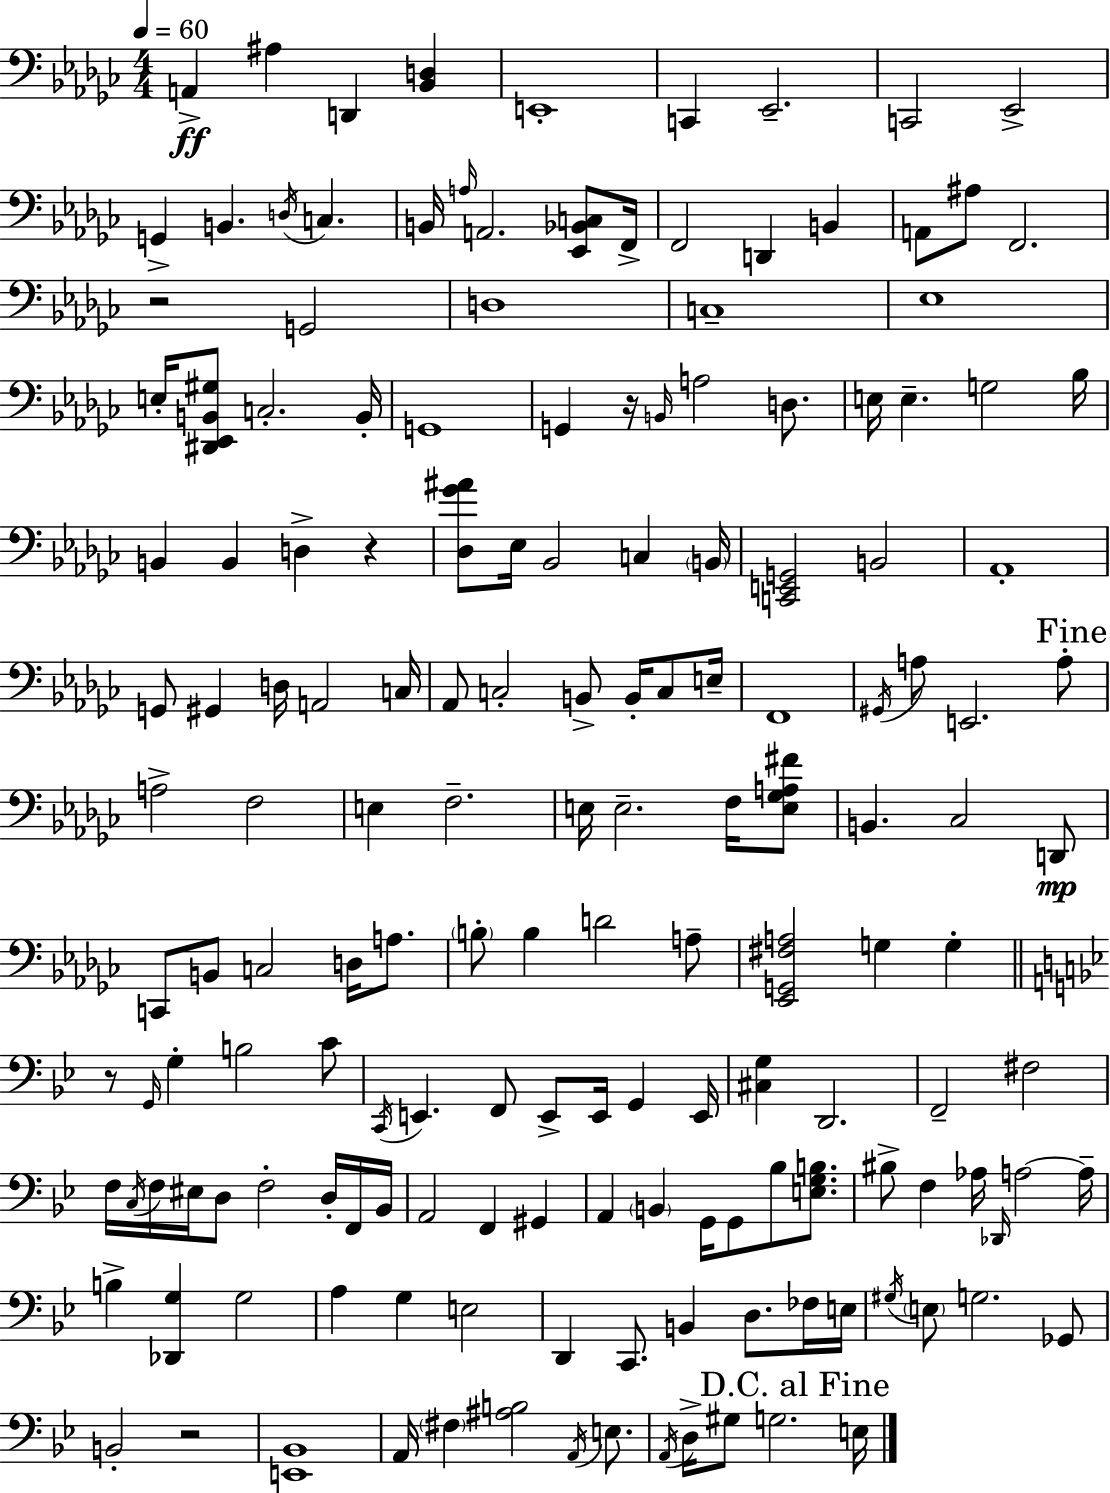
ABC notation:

X:1
T:
M:4/4
L:1/8
Q:1/4=60
K:Ebm clef=bass
!ff!!accent!=A,,2 ^A,2 =D,,2 [B,,=D,]2 | .=E,,8 | =C,,2 !tenuto!E,,6 | =C,,4 !accent!E,,4 |
!accent!=G,,2 =B,,3 {/=D,/2} =C,3 | =B,,/2 {=A,/2} =A,,6 [E,,_B,,=C,] !accent!F,,/2 | F,,4 =D,,2 =B,,2 | =A,, ^A, F,,6 |
z4 =G,,4 | =D,8 | !tenuto!=C,8 | E,8 |
.=E,/2 [^D,,_E,,=B,,^G,] .=C,6 .=B,,/2 | =G,,8 | =G,,2 z/2 {=B,,/2} =A,4 =D,3/2 | =E,/2 !tenuto!=E,3 =G,4 B,/2 |
=B,,2 =B,,2 !accent!=D,2 z2 | [D,G^A] E,/2 B,,4 =C,2 =B,,/2 | [=C,,=E,,=G,,]4 =B,,4 | .A,,8 |
=G,, ^G,,2 =D,/2 =A,,4 =C,/2 | A,, .=C,4 !accent!=B,, .=B,,/2 =C, !tenuto!=E,/2 | F,,8 | {/^G,,/2} =A, =E,,6 .=A, "^Fine"|
!accent!=A,4 F,4 | =E,2 !tenuto!F,6 | =E,/2 !tenuto!=E,6 F,/2 [=E,G,=A,^F] | =B,,3 C,4 !mp!=D,, |
=C,, =B,, =C,4 =D,/2 =A,3/2 | .=B, =B,2 =D4 !tenuto!=A, | [E,,=G,,^F,=A,]4 =G,2 .=G,2 ||
K:Bb clef=bass
z {G,,/2} .G,2 =B,4 C | {/C,,/2} =E,,3 F,, !accent!=E,, =E,,/2 G,,2 =E,,/2 | [^C,G,]2 D,,6 | !tenuto!F,,4 ^F,4 |
F,/2 {/C,/2} F,/2 ^E,/2 D, .F,4 .D,/2 F,,/2 B,,/2 | A,,4 F,,2 ^G,,2 | A,,2 =B,,2 G,,/2 G,, _B, [=E,G,=B,]3/2 | !accent!^B, F,2 _A,/2 {_D,,/2} =A,4- !tenuto!=A,/2 |
!accent!=B,2 [_D,,G,]2 G,4 | A,2 G,2 =E,4 | D,,2 C,,3/2 =B,,2 D,3/2 _F,/2 =E,/2 | {/^G,/2} =E, =G,6 _G,, |
.=B,,4 z4 | [=E,,B,,]8 | A,,/2 ^F,2 [^A,=B,]4 {/=A,,/2} =E,3/2 | {/A,,/2} !accent!D,/2 ^G, =G,6 =E,/2 "^D.C. al Fine"|]